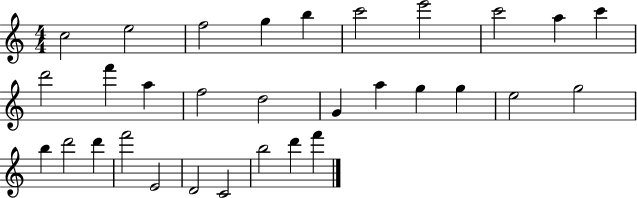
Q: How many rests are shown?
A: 0